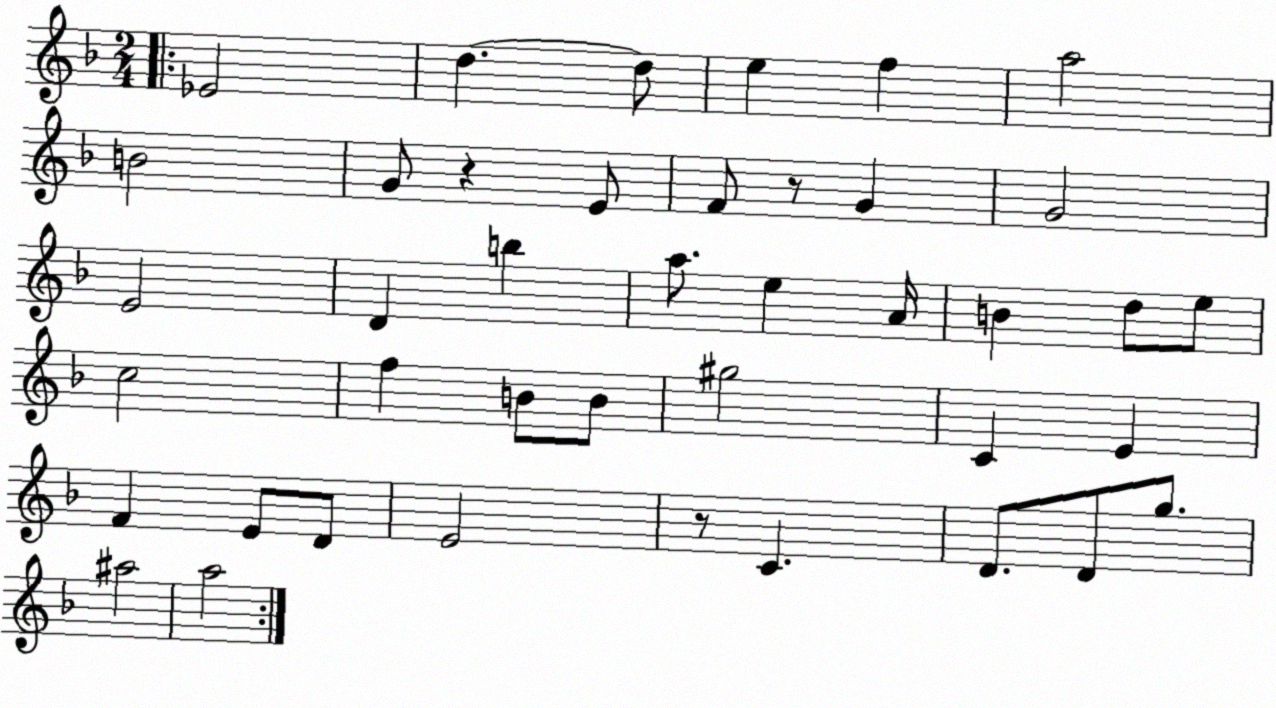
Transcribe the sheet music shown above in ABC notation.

X:1
T:
M:2/4
L:1/8
K:F
|: _E4 | d3- d | e2 f2 | a4 |
=B4 | G z2 E | F z G2 | G4 |
E4 | D2 =b2 | a3/2 e2 A/2 | =B2 d e |
c4 | f2 =B =B | ^g4 | C2 E2 |
F2 E D | E4 | z C3 | D3/2 D g3/2 |
^a4 | a4 :|